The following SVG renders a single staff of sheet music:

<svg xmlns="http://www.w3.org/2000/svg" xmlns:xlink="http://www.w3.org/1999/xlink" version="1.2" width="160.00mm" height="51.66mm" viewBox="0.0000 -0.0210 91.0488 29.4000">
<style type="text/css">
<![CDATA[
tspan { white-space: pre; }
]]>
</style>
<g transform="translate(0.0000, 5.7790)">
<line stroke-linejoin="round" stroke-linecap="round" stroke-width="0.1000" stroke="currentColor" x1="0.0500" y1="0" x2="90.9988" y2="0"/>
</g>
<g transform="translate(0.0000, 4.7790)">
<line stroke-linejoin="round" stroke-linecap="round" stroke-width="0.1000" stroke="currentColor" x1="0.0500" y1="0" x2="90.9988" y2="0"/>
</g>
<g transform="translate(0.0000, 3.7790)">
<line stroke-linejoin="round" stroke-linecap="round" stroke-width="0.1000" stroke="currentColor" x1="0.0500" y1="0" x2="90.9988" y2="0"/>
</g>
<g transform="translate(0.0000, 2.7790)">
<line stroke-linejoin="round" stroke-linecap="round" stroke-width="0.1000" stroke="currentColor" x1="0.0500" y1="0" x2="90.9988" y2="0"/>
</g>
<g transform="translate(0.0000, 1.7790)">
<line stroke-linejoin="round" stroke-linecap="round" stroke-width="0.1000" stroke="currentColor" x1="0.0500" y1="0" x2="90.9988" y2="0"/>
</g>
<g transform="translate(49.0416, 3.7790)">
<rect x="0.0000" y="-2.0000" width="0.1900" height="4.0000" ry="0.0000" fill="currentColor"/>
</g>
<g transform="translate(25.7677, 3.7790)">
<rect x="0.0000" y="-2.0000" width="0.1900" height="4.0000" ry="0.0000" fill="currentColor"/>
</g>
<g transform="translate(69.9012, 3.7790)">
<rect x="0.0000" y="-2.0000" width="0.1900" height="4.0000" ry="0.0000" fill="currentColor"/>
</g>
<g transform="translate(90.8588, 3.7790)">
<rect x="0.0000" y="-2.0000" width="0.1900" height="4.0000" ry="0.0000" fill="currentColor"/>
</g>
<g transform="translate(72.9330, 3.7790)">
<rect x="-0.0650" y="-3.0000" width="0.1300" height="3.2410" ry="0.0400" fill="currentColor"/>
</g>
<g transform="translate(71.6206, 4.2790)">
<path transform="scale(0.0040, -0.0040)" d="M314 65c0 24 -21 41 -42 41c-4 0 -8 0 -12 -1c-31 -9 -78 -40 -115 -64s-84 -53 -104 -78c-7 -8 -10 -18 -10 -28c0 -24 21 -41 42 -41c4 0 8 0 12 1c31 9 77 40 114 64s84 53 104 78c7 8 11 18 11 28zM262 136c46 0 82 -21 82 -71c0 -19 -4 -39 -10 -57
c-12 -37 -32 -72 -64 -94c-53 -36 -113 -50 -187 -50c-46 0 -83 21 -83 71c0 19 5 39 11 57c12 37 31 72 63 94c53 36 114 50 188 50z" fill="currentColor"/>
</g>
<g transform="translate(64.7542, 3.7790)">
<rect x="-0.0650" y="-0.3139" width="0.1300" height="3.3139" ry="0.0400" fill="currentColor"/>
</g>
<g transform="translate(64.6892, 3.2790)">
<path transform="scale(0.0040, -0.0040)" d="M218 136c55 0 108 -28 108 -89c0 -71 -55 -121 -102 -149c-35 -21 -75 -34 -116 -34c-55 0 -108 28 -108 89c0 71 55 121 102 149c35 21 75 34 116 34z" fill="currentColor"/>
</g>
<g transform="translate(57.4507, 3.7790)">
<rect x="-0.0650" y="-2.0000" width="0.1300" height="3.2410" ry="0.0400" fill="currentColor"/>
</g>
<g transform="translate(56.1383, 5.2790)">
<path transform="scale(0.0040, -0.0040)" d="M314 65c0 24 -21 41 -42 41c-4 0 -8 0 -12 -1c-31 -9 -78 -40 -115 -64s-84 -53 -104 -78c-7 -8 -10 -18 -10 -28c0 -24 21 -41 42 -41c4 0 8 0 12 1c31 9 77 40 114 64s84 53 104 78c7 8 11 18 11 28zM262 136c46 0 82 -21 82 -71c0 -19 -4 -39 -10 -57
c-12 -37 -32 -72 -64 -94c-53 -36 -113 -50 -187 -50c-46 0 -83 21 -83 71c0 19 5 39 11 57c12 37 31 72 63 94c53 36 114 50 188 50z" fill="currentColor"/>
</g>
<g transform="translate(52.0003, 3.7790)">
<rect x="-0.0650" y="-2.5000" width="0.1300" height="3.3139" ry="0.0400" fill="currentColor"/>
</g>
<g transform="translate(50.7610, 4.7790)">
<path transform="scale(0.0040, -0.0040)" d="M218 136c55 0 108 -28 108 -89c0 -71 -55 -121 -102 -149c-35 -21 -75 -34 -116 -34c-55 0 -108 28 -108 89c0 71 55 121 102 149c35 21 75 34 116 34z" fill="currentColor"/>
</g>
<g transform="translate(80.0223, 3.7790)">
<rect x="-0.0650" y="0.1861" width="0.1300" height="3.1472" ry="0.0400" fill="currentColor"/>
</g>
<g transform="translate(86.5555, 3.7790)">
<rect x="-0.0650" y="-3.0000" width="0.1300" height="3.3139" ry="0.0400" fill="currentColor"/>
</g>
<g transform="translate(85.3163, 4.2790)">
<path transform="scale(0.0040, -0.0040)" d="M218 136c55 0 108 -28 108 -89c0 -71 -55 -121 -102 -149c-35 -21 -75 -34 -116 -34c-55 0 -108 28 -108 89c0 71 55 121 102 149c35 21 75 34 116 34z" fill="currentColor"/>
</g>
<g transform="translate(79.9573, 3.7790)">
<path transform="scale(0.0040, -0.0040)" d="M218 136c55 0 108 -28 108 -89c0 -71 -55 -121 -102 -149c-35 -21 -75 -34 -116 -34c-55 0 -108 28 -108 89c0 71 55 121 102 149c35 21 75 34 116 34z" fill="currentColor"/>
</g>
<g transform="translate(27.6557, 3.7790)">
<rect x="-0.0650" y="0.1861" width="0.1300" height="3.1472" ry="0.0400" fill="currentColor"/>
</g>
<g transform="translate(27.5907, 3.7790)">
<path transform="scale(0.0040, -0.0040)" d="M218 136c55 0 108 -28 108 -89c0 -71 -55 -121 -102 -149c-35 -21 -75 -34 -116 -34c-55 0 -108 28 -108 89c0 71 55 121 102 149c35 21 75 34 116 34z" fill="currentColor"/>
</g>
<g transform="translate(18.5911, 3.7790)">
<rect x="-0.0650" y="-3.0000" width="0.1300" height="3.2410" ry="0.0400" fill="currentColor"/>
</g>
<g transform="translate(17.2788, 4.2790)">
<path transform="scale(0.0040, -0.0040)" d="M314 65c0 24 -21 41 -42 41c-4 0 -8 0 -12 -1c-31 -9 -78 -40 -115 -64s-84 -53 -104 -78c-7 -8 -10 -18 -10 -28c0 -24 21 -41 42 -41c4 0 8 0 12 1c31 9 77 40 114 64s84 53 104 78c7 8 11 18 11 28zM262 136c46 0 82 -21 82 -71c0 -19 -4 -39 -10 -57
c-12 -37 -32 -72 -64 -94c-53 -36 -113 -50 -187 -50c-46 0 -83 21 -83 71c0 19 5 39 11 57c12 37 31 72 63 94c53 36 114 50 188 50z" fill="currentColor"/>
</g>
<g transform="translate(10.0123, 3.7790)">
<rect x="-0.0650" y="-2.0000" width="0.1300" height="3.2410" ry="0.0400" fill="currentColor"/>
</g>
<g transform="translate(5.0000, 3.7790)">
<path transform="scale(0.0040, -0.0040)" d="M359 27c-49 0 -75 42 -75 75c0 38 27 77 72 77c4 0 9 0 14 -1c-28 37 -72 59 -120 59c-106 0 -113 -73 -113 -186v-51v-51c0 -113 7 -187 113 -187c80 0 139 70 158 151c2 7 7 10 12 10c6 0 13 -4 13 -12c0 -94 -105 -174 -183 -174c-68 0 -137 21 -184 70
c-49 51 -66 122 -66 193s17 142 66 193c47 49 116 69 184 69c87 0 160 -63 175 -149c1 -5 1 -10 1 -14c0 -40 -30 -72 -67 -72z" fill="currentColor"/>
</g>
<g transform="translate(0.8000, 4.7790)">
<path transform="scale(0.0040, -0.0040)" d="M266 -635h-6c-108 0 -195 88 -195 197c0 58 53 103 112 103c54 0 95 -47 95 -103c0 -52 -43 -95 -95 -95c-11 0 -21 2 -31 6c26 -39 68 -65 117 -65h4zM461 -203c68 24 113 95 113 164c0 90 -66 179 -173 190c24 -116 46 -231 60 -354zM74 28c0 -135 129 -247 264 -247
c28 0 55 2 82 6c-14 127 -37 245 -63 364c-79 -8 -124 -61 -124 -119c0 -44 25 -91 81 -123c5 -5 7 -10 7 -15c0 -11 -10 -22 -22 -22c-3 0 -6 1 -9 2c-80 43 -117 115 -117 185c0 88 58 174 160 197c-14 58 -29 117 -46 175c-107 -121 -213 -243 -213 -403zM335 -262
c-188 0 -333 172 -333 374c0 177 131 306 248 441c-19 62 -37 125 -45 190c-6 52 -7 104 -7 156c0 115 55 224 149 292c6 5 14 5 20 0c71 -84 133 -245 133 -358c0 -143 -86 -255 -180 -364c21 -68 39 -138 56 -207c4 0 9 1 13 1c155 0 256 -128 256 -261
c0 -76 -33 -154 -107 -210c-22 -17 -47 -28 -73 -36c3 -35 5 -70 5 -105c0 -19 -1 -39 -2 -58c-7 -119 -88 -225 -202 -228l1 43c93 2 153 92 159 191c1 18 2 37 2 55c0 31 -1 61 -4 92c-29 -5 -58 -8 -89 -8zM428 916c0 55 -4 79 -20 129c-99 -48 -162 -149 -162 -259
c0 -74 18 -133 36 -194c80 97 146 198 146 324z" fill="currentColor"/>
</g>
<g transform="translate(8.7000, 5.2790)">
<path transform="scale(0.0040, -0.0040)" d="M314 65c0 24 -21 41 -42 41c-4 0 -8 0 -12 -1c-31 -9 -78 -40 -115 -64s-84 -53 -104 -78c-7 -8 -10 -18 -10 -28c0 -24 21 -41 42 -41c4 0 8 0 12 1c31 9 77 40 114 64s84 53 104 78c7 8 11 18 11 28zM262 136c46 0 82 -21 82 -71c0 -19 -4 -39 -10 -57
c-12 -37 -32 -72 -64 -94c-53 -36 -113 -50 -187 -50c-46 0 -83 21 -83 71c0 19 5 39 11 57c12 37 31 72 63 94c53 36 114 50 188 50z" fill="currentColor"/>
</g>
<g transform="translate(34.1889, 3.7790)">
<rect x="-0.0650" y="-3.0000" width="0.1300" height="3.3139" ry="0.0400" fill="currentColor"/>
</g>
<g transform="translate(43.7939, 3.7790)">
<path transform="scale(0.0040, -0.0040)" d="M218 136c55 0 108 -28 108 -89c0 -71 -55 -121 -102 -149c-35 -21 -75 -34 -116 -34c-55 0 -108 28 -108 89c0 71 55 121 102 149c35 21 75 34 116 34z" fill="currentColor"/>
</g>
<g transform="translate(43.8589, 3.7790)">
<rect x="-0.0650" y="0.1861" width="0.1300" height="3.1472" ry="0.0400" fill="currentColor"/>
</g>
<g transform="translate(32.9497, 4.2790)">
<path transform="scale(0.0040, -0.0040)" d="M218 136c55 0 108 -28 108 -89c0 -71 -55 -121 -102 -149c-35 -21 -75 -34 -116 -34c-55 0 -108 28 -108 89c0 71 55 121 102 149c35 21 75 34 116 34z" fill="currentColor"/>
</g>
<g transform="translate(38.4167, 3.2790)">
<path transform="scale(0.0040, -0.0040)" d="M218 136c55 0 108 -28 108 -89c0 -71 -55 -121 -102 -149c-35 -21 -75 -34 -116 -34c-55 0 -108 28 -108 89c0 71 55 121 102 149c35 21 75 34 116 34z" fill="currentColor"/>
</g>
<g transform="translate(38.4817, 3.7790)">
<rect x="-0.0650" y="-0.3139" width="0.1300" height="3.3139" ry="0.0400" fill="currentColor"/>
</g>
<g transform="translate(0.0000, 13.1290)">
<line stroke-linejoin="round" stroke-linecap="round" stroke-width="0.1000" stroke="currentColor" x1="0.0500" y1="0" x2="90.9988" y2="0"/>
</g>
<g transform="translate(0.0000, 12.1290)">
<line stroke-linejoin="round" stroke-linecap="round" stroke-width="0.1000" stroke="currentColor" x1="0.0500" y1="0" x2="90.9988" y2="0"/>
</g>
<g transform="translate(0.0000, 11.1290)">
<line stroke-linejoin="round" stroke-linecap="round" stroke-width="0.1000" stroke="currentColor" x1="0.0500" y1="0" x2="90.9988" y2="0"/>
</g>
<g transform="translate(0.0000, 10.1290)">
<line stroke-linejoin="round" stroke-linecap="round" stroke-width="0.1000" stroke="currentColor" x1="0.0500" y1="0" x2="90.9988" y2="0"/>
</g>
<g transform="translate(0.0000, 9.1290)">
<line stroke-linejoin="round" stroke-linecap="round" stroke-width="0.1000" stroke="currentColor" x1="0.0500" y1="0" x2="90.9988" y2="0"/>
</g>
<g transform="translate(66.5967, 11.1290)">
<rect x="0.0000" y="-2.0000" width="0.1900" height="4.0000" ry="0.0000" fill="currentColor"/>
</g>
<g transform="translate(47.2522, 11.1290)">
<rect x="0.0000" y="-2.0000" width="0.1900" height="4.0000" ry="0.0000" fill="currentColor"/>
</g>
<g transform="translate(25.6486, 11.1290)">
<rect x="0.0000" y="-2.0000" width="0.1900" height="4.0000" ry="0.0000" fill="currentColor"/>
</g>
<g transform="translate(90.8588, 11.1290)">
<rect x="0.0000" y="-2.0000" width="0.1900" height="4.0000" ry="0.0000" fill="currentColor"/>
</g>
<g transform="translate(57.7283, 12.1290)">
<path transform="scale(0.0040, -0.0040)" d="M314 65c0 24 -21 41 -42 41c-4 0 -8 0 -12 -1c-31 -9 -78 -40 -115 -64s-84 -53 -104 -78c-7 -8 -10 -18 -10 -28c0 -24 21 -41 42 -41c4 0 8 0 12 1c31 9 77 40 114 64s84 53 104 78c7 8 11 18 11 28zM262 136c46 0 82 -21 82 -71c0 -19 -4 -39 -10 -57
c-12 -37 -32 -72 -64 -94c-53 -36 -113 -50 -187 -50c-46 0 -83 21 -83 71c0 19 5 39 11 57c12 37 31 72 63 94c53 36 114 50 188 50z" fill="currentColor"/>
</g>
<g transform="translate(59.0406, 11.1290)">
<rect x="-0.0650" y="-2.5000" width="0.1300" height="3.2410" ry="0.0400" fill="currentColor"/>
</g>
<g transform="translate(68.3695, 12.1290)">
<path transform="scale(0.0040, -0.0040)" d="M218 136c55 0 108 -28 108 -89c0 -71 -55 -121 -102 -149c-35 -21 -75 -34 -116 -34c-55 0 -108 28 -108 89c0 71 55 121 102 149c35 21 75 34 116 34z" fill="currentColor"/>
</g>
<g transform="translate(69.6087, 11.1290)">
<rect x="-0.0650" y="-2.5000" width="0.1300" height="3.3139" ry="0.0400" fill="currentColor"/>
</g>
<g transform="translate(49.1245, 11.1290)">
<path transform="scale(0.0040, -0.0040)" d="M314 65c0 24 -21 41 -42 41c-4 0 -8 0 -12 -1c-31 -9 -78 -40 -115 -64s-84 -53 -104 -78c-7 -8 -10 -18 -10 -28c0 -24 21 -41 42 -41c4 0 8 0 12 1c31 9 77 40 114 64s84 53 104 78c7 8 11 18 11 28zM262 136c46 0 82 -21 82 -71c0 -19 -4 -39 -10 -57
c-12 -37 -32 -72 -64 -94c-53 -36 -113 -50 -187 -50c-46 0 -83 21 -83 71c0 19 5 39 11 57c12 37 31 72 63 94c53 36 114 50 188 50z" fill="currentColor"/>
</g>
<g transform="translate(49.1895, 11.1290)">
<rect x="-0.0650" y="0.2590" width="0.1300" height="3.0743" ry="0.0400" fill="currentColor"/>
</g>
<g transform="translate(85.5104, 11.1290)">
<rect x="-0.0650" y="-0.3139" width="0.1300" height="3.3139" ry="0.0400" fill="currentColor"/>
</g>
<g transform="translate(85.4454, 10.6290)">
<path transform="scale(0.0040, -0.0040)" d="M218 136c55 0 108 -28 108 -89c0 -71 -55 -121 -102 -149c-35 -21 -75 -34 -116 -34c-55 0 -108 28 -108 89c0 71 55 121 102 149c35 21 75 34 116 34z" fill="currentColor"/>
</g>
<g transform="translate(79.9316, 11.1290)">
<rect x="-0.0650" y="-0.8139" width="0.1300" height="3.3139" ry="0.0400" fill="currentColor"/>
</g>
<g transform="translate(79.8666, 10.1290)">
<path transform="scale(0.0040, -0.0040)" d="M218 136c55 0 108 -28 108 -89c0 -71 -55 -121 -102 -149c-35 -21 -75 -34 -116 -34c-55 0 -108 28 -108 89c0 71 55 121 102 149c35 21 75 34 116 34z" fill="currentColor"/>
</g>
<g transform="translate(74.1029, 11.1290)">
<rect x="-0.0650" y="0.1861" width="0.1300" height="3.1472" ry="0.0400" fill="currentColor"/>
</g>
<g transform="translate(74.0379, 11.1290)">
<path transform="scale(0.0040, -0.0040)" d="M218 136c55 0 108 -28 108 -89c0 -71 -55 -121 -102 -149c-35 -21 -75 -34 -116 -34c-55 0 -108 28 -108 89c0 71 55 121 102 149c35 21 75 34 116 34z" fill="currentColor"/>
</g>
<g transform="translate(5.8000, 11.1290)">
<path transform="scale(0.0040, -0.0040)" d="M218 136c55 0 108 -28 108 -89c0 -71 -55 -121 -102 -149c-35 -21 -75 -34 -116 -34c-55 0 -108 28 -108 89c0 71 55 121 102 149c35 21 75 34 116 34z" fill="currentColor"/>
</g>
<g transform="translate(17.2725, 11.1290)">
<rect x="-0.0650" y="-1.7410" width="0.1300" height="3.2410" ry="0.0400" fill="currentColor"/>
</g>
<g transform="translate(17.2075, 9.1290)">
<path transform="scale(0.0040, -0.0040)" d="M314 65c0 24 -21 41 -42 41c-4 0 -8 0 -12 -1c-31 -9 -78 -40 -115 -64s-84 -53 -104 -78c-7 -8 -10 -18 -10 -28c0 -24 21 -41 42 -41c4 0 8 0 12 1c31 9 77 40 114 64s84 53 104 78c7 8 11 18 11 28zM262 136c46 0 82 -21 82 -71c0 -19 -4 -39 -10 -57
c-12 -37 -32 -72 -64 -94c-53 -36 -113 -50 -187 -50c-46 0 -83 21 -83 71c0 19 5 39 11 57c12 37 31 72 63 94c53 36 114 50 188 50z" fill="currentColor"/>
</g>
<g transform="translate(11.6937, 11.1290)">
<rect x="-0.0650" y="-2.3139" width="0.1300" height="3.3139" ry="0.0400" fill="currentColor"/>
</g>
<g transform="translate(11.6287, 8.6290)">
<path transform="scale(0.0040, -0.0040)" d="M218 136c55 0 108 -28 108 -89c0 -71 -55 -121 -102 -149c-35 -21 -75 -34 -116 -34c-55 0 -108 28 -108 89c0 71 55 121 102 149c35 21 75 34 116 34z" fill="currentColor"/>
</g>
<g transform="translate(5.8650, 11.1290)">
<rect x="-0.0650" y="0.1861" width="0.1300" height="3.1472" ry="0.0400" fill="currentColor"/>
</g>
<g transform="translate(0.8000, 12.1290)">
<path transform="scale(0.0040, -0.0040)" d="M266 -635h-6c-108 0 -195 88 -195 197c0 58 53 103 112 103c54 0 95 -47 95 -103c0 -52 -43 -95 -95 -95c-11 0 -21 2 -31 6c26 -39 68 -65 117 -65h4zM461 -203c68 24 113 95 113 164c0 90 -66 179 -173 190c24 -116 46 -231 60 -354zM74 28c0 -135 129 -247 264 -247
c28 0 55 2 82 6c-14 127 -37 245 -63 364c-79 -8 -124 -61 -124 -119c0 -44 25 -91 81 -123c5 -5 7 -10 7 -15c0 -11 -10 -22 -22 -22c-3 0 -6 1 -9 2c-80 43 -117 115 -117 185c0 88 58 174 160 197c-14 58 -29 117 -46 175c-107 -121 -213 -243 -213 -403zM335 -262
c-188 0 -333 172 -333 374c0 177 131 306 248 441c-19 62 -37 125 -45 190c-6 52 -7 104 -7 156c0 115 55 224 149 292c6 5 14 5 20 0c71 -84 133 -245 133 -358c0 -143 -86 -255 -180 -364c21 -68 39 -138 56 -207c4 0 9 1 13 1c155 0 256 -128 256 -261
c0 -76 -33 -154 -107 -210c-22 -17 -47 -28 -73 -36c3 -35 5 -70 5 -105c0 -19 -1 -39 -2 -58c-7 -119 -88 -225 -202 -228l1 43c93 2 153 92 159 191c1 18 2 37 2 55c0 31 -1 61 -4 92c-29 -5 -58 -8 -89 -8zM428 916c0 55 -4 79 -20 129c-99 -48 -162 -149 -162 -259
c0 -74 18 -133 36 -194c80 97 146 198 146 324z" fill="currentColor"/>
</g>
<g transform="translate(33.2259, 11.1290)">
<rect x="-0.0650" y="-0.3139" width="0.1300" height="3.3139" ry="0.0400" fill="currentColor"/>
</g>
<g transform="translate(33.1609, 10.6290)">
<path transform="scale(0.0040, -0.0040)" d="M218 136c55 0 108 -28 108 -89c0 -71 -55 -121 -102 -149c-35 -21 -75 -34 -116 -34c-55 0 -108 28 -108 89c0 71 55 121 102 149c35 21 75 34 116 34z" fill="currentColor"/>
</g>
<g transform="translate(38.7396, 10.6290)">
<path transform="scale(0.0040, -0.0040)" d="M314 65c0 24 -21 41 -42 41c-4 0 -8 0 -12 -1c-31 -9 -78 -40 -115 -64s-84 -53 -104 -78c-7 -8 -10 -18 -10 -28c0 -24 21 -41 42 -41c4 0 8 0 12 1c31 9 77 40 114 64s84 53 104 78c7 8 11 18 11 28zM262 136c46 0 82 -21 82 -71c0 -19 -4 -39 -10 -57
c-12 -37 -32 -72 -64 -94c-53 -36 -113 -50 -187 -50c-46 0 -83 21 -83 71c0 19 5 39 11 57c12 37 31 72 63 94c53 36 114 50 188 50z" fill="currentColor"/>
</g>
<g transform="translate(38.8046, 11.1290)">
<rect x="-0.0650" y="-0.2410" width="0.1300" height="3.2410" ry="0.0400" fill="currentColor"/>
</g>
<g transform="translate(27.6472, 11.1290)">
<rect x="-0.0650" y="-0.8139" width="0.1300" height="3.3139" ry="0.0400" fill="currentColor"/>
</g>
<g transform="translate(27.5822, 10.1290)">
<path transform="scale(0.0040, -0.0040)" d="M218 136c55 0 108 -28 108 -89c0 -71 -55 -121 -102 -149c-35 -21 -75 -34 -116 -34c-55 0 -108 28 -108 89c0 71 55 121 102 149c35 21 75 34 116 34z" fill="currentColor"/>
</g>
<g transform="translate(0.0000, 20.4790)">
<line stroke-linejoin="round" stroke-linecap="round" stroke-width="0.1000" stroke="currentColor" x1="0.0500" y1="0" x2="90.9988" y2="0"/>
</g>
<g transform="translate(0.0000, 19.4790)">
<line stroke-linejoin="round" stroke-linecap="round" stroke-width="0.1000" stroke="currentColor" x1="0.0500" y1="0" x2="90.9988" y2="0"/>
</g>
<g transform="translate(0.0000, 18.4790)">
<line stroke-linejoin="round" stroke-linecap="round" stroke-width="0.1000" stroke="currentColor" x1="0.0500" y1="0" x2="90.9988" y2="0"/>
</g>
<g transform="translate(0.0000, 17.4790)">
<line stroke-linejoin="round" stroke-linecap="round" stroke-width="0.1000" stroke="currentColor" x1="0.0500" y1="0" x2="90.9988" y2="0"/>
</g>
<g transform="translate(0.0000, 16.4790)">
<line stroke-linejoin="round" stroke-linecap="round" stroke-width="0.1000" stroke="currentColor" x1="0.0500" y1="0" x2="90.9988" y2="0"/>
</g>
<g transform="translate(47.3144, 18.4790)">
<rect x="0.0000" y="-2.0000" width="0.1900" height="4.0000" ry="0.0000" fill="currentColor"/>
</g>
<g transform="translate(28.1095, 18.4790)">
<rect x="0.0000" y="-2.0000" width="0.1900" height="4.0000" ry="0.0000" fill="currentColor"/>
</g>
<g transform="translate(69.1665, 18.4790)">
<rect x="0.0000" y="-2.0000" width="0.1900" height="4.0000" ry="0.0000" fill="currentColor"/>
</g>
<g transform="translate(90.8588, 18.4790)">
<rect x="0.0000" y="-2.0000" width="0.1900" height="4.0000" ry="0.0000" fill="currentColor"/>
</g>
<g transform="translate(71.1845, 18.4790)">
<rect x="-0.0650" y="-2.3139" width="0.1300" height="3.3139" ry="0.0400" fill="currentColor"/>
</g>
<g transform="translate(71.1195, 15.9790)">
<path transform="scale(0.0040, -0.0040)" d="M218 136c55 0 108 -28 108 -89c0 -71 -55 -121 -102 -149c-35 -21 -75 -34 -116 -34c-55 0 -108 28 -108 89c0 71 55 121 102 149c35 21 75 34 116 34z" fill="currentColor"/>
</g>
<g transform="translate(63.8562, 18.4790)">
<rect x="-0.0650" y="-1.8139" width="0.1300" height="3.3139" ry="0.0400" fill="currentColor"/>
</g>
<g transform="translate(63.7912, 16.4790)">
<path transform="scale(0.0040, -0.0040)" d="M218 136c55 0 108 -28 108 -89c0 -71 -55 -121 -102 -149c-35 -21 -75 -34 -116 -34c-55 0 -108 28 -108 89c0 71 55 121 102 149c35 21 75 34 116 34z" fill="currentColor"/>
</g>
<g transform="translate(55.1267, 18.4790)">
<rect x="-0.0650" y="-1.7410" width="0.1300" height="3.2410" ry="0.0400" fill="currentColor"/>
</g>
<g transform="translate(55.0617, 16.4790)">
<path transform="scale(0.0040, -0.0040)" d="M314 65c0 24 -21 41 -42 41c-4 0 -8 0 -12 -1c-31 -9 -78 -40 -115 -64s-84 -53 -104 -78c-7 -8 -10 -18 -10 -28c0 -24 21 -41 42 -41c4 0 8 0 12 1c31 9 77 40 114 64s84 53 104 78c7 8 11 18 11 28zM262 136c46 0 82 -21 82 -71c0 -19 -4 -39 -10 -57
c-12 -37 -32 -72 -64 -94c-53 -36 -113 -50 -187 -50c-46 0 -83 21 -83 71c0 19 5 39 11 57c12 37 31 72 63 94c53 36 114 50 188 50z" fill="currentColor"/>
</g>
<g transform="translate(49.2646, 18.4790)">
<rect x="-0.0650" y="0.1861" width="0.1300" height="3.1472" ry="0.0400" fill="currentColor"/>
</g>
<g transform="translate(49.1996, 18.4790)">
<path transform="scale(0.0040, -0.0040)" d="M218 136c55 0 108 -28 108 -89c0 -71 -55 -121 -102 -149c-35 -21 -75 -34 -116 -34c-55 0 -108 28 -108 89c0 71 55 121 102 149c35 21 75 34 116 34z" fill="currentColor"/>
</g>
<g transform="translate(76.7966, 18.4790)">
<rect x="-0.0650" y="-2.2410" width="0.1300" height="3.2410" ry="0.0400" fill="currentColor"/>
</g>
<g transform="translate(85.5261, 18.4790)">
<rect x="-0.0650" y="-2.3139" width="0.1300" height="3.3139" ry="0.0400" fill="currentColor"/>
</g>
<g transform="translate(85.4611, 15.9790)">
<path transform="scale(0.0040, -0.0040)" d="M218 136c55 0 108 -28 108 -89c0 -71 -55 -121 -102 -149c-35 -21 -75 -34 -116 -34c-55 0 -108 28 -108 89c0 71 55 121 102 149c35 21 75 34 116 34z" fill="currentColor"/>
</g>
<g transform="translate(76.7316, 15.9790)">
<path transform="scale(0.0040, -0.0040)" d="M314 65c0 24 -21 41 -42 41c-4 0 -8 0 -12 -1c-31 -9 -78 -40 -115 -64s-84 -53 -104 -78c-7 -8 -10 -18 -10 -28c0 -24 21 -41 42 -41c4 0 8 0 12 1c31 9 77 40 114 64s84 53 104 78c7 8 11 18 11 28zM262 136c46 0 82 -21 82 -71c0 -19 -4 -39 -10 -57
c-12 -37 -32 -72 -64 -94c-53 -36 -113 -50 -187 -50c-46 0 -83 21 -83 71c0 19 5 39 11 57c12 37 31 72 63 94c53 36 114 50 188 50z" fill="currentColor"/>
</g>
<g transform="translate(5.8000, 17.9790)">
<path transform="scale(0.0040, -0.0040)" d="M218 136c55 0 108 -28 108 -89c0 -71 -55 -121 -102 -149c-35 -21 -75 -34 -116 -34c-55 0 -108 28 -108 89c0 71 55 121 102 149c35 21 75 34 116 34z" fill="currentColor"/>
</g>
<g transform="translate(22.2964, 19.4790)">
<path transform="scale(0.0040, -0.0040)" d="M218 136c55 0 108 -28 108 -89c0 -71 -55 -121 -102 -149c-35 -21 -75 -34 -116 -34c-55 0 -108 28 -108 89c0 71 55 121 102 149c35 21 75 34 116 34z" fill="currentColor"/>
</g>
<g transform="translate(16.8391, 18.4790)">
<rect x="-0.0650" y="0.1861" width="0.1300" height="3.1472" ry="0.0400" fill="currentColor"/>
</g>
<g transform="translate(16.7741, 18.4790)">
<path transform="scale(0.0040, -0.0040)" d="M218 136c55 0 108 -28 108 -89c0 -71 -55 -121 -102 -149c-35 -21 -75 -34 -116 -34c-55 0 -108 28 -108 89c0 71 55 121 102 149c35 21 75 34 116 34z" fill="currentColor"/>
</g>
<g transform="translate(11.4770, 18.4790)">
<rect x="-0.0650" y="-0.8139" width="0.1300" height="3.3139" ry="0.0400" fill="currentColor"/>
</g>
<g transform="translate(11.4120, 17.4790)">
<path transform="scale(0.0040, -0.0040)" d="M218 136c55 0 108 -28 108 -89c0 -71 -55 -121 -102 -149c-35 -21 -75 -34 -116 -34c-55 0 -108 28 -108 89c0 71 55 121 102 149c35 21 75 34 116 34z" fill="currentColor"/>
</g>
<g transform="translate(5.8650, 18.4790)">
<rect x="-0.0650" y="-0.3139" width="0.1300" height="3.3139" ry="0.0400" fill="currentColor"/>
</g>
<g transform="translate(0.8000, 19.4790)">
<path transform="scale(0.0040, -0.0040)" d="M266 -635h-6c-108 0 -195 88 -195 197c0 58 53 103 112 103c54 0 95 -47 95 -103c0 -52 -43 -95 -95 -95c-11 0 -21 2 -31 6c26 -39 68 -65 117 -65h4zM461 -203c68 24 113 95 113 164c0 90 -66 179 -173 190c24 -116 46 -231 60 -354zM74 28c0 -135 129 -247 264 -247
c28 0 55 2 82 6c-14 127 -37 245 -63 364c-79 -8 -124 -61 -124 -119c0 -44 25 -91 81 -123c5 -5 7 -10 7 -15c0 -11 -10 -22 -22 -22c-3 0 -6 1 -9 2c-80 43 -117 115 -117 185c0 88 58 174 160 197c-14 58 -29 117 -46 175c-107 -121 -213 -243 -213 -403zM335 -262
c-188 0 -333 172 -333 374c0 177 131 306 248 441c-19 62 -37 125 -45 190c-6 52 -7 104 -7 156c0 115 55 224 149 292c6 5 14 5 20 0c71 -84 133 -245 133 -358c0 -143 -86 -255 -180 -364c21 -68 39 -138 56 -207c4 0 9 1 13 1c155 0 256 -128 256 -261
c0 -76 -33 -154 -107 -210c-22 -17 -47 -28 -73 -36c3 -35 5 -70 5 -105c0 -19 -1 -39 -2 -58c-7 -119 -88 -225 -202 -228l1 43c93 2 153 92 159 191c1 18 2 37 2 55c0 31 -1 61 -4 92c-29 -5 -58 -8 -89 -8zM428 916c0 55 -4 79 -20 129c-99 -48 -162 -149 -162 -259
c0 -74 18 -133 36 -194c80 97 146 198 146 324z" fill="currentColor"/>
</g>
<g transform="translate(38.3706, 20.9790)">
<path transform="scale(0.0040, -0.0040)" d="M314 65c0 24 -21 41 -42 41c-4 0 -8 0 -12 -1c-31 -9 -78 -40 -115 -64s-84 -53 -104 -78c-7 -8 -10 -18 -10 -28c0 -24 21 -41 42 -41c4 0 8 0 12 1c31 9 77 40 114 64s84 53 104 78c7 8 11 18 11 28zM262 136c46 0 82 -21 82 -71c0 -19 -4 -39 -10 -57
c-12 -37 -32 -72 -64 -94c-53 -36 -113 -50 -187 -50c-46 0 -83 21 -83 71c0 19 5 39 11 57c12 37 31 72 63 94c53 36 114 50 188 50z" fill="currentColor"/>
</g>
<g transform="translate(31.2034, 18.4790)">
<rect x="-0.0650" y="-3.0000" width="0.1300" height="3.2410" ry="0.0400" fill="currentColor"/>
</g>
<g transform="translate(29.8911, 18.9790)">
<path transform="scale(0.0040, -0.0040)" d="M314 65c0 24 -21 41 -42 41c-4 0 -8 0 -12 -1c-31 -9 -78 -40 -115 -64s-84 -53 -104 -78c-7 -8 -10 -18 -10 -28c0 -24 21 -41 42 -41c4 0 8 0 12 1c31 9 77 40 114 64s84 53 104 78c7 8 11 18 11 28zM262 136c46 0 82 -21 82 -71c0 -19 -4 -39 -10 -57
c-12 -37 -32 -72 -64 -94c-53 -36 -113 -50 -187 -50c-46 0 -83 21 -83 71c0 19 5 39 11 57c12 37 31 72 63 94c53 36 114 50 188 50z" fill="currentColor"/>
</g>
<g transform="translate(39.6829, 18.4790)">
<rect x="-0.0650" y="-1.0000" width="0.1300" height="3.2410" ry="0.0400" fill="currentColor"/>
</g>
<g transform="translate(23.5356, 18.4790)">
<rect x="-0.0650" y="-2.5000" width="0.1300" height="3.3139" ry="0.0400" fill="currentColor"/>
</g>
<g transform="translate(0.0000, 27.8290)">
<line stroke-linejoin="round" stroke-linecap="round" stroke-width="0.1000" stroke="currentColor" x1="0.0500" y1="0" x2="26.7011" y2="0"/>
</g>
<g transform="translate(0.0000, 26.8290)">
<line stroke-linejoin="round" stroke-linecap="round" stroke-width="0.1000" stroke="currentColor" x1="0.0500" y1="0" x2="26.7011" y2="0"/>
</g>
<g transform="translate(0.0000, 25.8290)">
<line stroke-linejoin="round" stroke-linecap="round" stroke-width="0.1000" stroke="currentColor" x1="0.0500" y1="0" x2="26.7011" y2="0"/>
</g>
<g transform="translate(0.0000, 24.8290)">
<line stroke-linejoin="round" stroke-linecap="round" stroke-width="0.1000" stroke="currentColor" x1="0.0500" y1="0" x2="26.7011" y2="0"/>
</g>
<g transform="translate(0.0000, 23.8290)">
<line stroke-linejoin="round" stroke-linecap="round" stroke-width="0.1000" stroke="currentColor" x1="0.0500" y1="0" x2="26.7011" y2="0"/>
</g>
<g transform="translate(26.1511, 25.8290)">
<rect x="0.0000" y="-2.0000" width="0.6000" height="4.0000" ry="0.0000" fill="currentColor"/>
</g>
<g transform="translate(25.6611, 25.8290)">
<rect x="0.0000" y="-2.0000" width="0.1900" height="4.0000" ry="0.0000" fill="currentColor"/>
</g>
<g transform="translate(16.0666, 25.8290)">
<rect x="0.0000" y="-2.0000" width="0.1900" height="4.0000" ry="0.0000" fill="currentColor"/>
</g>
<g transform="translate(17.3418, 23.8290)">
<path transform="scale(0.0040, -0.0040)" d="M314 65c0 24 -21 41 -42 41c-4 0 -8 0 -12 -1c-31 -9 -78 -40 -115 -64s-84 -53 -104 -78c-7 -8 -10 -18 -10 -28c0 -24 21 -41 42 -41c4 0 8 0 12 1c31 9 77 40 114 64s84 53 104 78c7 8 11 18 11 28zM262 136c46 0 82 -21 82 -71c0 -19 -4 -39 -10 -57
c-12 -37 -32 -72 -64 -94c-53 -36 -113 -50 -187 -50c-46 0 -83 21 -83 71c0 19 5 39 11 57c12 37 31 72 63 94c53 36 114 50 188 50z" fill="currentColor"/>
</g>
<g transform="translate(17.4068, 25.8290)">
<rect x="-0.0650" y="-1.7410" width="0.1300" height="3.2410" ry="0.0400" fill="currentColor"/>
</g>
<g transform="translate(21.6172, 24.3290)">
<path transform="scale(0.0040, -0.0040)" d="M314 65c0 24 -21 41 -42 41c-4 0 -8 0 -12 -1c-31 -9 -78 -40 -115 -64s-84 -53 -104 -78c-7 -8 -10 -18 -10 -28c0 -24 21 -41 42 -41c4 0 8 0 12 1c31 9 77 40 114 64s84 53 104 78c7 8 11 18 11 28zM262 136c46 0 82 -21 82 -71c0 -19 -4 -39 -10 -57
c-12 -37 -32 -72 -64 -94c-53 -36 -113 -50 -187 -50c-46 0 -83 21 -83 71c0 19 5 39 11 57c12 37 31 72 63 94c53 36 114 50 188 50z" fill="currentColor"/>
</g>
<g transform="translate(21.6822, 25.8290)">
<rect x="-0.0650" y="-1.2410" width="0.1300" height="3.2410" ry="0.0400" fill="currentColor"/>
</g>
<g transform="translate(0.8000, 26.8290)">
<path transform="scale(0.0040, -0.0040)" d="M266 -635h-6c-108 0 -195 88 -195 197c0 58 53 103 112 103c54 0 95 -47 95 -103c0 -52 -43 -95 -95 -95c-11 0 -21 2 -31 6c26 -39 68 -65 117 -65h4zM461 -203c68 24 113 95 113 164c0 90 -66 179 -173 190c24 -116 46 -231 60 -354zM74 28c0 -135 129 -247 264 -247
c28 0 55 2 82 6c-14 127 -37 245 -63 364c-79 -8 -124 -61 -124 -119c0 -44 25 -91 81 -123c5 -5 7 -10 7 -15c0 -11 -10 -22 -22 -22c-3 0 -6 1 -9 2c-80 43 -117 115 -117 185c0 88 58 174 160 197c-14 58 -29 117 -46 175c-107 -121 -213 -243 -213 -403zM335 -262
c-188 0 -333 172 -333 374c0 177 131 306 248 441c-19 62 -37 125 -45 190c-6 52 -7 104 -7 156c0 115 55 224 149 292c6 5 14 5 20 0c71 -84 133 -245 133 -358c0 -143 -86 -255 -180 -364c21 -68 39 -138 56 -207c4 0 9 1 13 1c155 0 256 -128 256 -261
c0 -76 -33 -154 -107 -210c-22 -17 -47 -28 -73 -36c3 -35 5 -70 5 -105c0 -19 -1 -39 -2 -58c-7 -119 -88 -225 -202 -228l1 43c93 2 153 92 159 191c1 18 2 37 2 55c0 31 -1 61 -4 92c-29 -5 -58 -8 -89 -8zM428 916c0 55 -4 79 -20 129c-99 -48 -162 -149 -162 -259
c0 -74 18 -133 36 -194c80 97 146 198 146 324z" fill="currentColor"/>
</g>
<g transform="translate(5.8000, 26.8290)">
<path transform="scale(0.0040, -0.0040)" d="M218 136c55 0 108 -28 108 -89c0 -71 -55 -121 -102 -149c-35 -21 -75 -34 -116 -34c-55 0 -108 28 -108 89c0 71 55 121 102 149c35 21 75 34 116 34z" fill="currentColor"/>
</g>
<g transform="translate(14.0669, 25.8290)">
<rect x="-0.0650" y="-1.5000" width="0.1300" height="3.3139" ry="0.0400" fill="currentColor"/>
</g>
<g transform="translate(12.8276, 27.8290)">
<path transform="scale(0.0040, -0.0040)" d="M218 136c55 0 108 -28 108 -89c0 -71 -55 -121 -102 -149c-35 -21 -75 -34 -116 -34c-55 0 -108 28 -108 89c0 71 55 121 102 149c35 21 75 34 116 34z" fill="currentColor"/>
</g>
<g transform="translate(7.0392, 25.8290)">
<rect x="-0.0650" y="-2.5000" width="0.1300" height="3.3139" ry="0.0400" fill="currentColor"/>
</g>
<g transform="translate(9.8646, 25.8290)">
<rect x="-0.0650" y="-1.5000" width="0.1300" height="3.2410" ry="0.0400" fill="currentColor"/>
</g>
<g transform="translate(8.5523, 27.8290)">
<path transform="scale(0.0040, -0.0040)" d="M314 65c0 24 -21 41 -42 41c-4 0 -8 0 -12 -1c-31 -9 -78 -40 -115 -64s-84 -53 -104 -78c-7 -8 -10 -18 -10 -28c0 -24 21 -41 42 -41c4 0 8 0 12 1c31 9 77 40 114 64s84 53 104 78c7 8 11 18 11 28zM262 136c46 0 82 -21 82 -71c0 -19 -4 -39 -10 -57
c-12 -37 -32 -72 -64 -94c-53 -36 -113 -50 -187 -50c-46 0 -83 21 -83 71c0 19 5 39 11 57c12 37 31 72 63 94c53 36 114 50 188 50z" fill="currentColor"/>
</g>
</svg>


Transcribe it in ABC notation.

X:1
T:
M:C
L:1/8
K:C
F4 A4 | B2 A2 c2 B2 | G2 F4 c2 | A4 B2 A2 |
B2 g2 f4 | d2 c2 c4 | B4 G4 | G2 B2 d2 c2 |
c2 d2 B2 G2 | A4 D4 | B2 f4 f2 | g2 g4 g2 |
G2 E4 E2 | f4 e4 |]